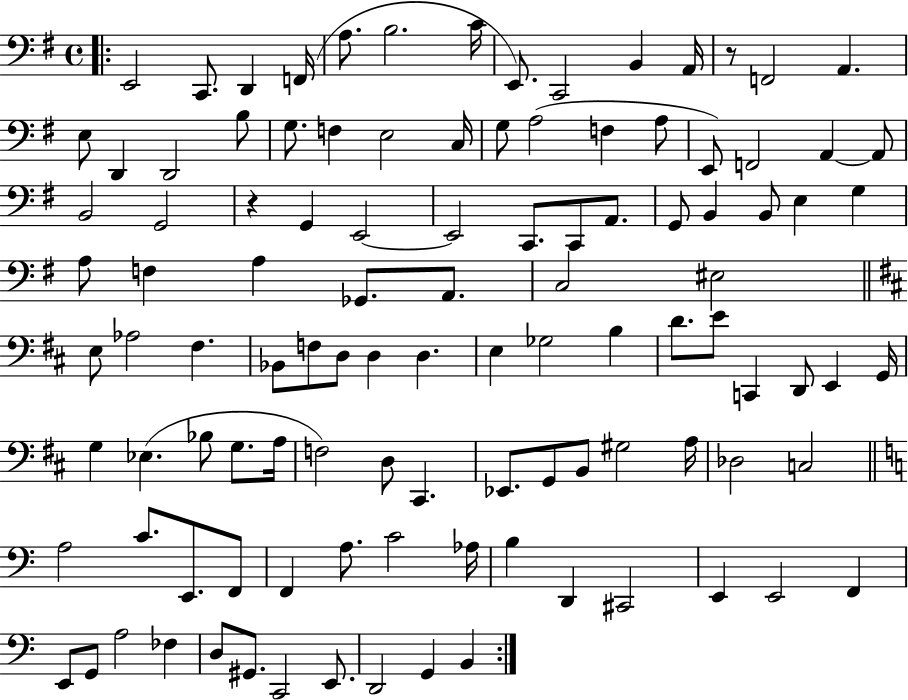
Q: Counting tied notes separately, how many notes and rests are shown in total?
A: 108